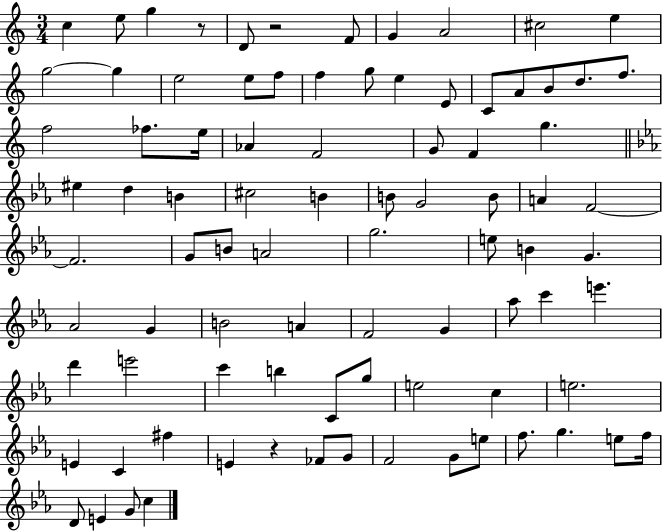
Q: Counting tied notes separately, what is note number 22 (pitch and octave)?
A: D5